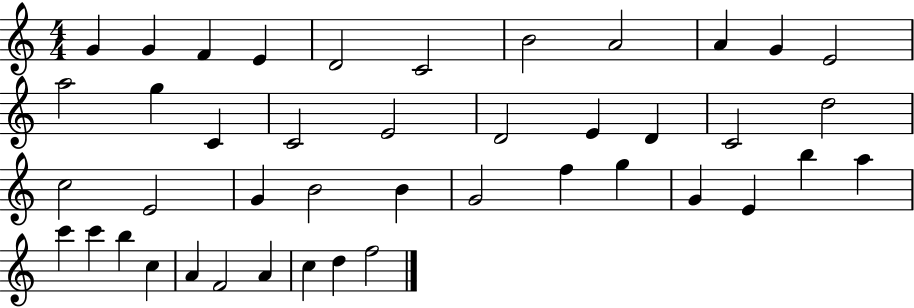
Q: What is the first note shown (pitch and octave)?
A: G4